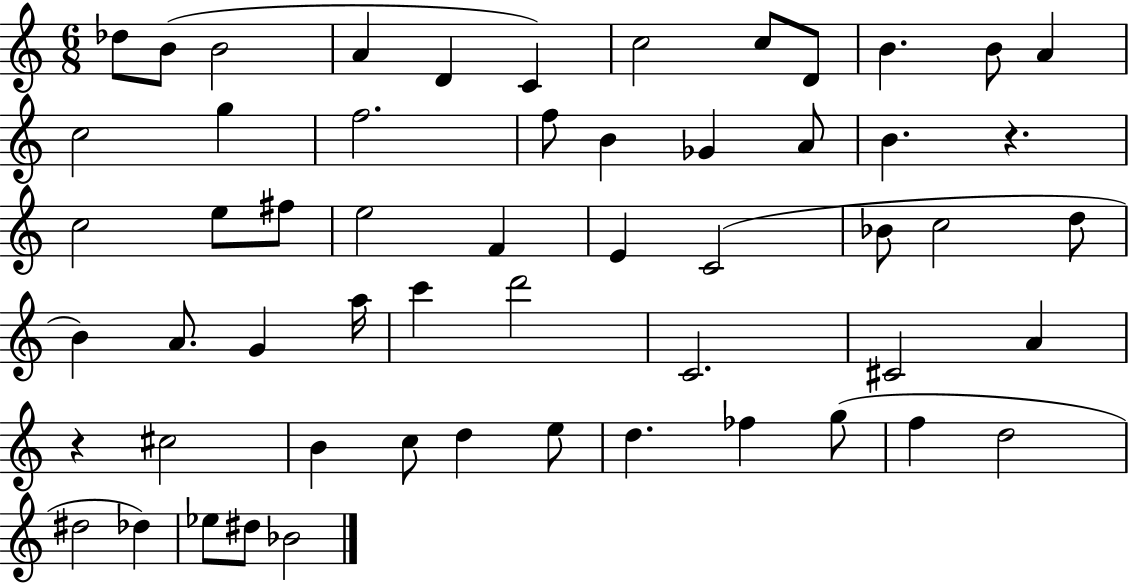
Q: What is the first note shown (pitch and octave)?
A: Db5